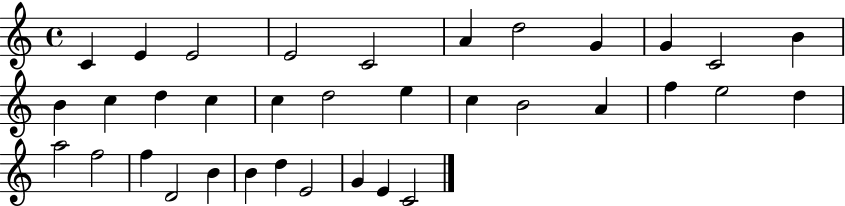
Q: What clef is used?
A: treble